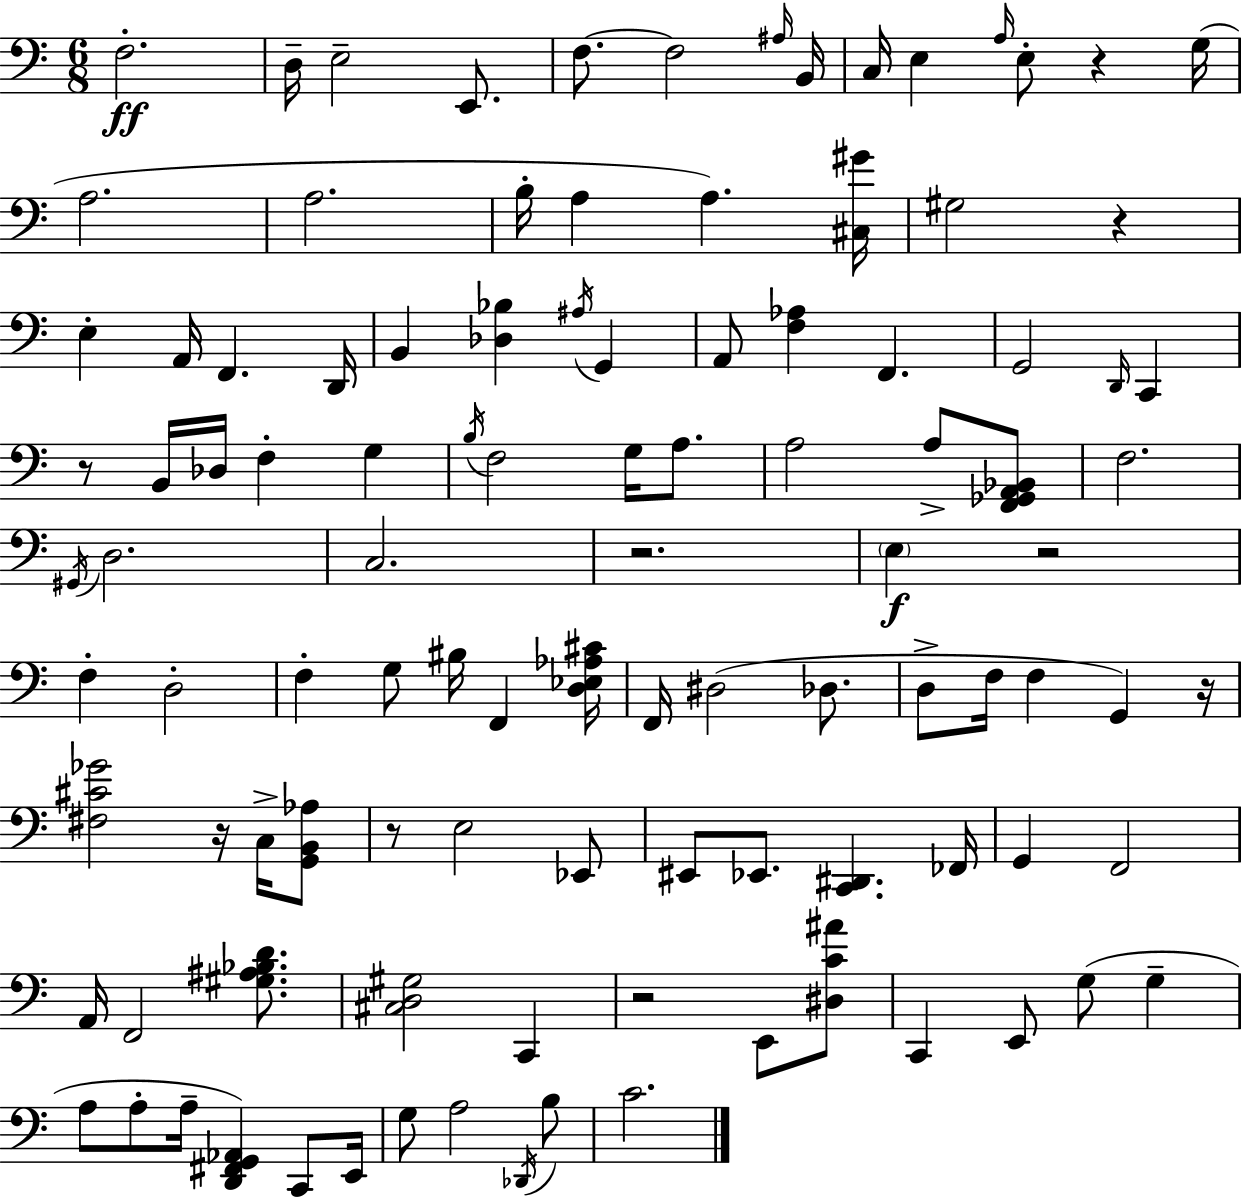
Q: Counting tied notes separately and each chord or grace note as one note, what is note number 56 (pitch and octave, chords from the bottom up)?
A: F2